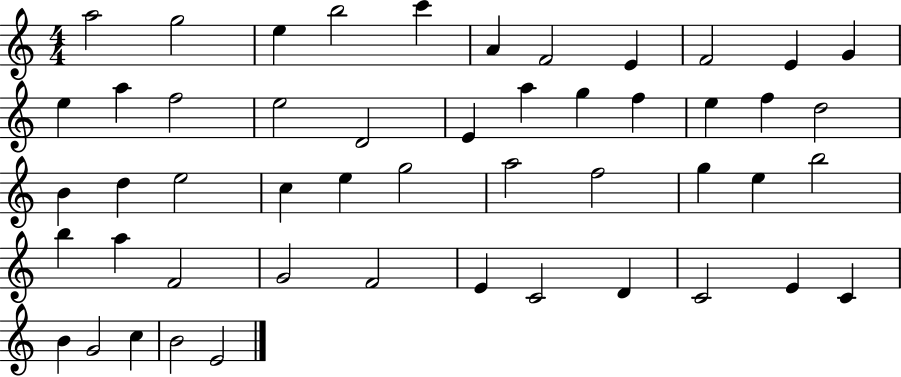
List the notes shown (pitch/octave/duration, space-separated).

A5/h G5/h E5/q B5/h C6/q A4/q F4/h E4/q F4/h E4/q G4/q E5/q A5/q F5/h E5/h D4/h E4/q A5/q G5/q F5/q E5/q F5/q D5/h B4/q D5/q E5/h C5/q E5/q G5/h A5/h F5/h G5/q E5/q B5/h B5/q A5/q F4/h G4/h F4/h E4/q C4/h D4/q C4/h E4/q C4/q B4/q G4/h C5/q B4/h E4/h